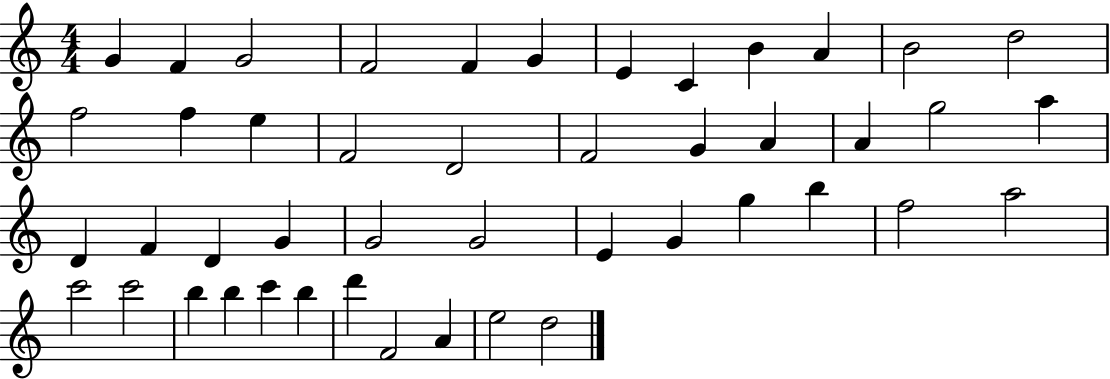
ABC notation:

X:1
T:
M:4/4
L:1/8
K:C
G2 F2 G4 | F4 F2 G2 | E2 C2 B2 A2 | B4 d4 |
f4 f2 e2 | F4 D4 | F4 G2 A2 | A2 g4 a2 |
D2 F2 D2 G2 | G4 G4 | E2 G2 g2 b2 | f4 a4 |
c'4 c'4 | b2 b2 c'2 b2 | d'2 F4 A2 | e4 d4 |]